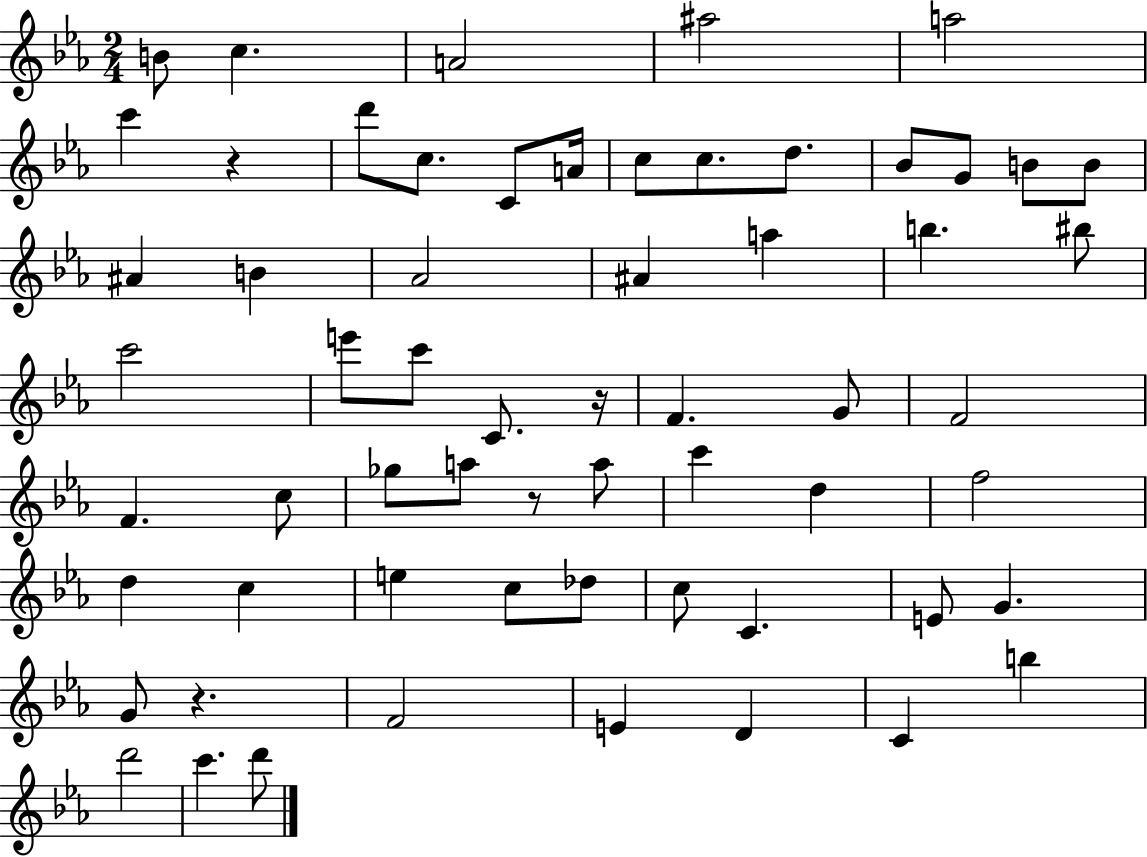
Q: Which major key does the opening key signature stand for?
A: Eb major